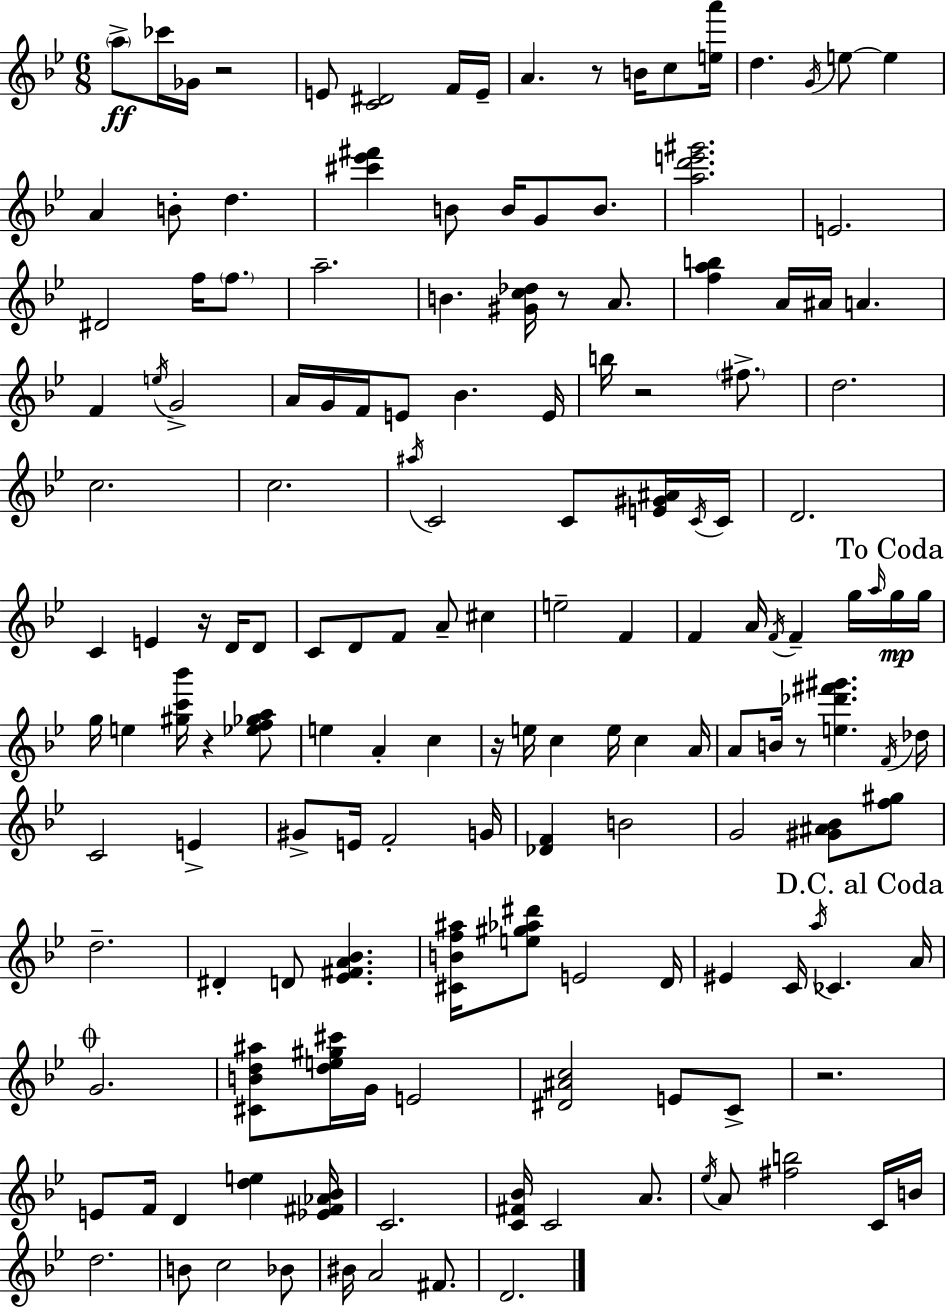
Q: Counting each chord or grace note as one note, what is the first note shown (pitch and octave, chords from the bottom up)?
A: A5